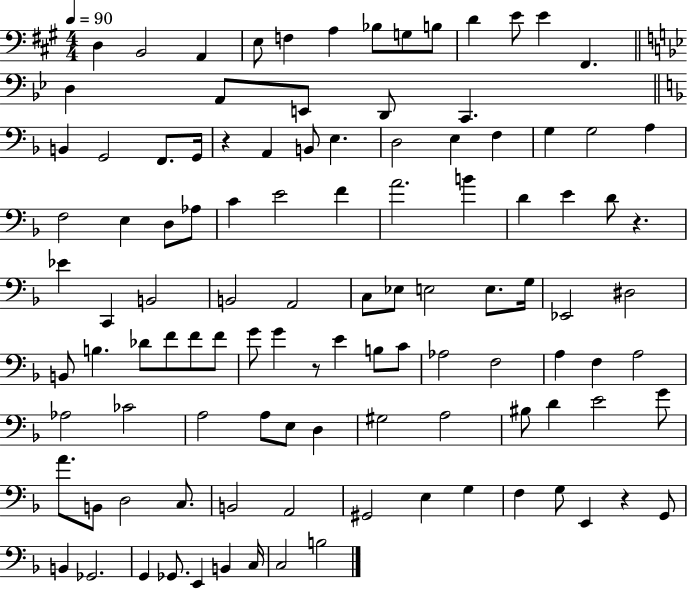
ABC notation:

X:1
T:
M:4/4
L:1/8
Q:1/4=90
K:A clef=bass
D,2 B,,4 A,,2 | E, =F,2 A,2 _B, =G, =B, | D2 E E2 F,,3 ||
K:Gm clef=bass
D,2 A,, =E,, D,, C,,3 ||
K:F clef=bass
=B,,2 G,,4 F,,3/2 G,,/2 | z2 A,,2 =B,, E,3 | D,4 E,2 F,2 | G,2 G,4 A,2 |
F,4 E,2 D, _A, | C2 E4 F2 | A6 =B2 | D2 E2 D z3 |
_E2 C,,2 =B,,4 | =B,,4 A,,4 | C, _E, =E,4 =E,3/2 G,/2 | _E,,4 ^D,4 |
=B,, =B,3 _D F F F | G G2 z E2 =B, C | _A,4 F,4 | A,2 F,2 A,4 |
_A,4 _C4 | A,4 A, E, D,2 | ^G,4 A,4 | ^B, D2 E4 G |
A3/2 =B,, D,4 C,3/2 | =B,,4 A,,4 | ^G,,4 E,2 =G,2 | F,2 G, E,,2 z2 G,, |
=B,,2 _G,,6 | G,,2 _G,,3/2 E,,2 =B,,2 C,/2 | C,4 =B,4 |]